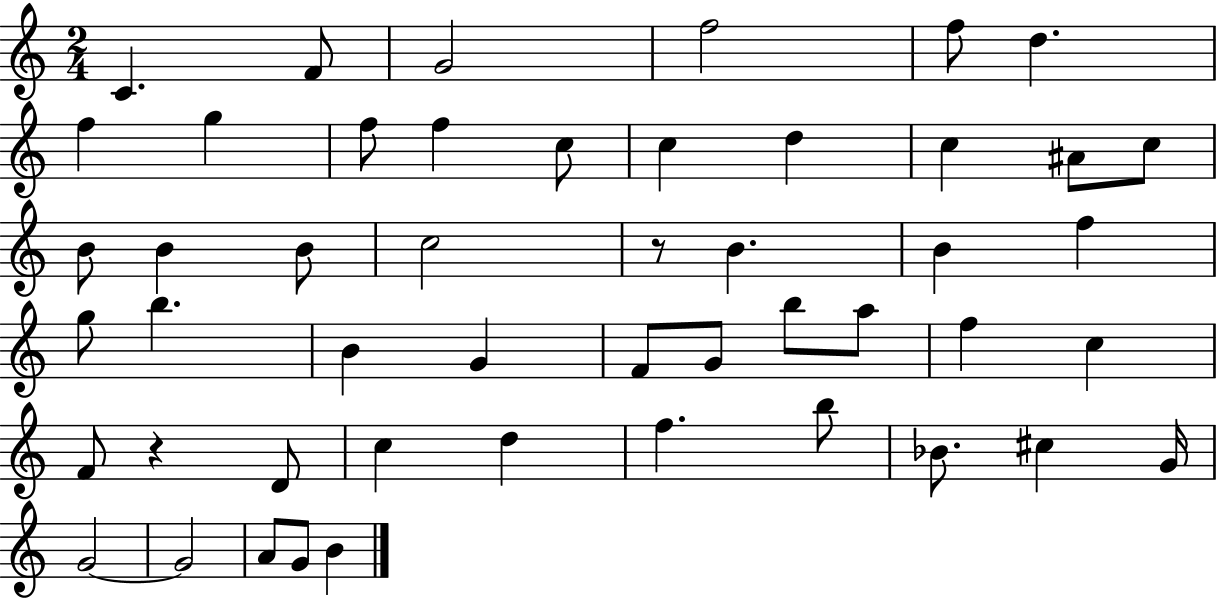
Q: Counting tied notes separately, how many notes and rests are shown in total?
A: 49